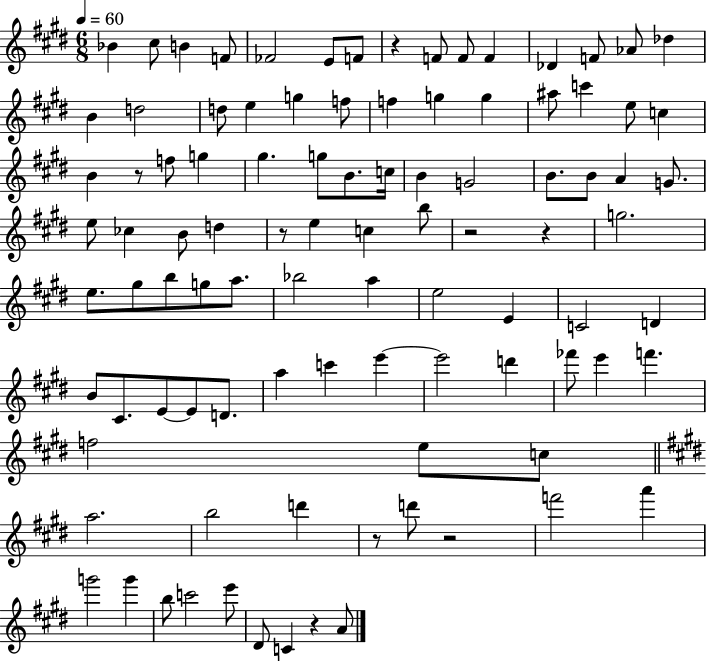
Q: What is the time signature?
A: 6/8